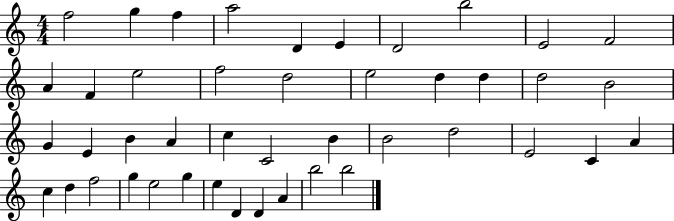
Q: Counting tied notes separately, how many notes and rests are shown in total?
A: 44